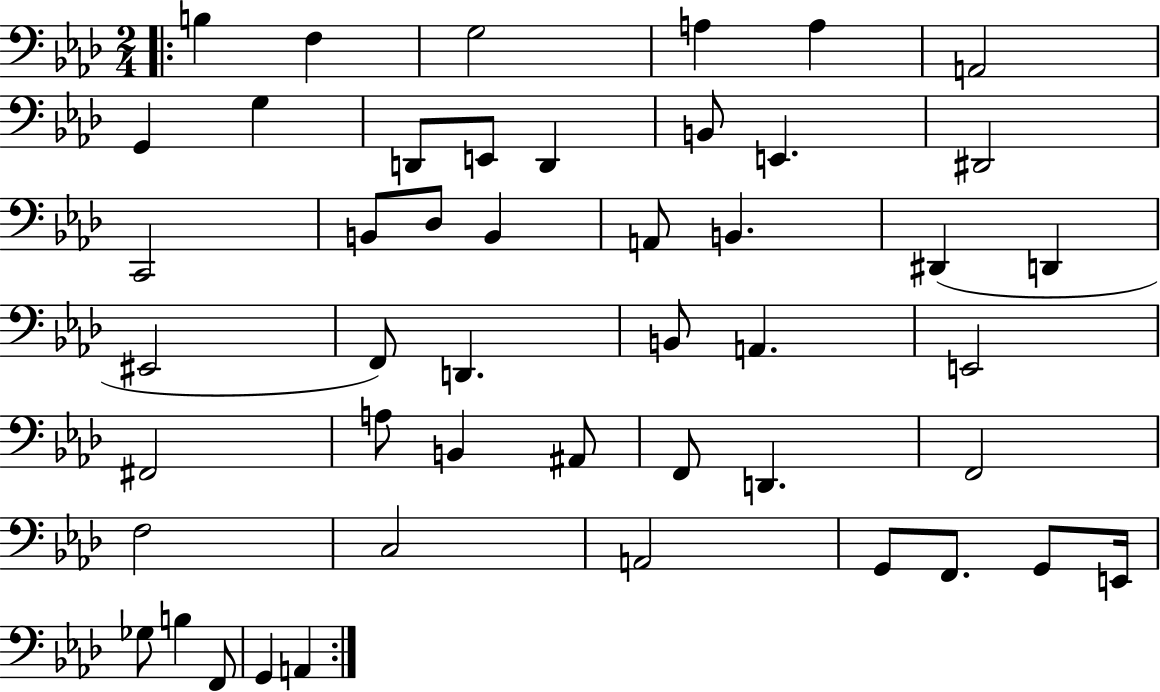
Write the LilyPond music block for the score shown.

{
  \clef bass
  \numericTimeSignature
  \time 2/4
  \key aes \major
  \repeat volta 2 { \bar ".|:" b4 f4 | g2 | a4 a4 | a,2 | \break g,4 g4 | d,8 e,8 d,4 | b,8 e,4. | dis,2 | \break c,2 | b,8 des8 b,4 | a,8 b,4. | dis,4( d,4 | \break eis,2 | f,8) d,4. | b,8 a,4. | e,2 | \break fis,2 | a8 b,4 ais,8 | f,8 d,4. | f,2 | \break f2 | c2 | a,2 | g,8 f,8. g,8 e,16 | \break ges8 b4 f,8 | g,4 a,4 | }
}